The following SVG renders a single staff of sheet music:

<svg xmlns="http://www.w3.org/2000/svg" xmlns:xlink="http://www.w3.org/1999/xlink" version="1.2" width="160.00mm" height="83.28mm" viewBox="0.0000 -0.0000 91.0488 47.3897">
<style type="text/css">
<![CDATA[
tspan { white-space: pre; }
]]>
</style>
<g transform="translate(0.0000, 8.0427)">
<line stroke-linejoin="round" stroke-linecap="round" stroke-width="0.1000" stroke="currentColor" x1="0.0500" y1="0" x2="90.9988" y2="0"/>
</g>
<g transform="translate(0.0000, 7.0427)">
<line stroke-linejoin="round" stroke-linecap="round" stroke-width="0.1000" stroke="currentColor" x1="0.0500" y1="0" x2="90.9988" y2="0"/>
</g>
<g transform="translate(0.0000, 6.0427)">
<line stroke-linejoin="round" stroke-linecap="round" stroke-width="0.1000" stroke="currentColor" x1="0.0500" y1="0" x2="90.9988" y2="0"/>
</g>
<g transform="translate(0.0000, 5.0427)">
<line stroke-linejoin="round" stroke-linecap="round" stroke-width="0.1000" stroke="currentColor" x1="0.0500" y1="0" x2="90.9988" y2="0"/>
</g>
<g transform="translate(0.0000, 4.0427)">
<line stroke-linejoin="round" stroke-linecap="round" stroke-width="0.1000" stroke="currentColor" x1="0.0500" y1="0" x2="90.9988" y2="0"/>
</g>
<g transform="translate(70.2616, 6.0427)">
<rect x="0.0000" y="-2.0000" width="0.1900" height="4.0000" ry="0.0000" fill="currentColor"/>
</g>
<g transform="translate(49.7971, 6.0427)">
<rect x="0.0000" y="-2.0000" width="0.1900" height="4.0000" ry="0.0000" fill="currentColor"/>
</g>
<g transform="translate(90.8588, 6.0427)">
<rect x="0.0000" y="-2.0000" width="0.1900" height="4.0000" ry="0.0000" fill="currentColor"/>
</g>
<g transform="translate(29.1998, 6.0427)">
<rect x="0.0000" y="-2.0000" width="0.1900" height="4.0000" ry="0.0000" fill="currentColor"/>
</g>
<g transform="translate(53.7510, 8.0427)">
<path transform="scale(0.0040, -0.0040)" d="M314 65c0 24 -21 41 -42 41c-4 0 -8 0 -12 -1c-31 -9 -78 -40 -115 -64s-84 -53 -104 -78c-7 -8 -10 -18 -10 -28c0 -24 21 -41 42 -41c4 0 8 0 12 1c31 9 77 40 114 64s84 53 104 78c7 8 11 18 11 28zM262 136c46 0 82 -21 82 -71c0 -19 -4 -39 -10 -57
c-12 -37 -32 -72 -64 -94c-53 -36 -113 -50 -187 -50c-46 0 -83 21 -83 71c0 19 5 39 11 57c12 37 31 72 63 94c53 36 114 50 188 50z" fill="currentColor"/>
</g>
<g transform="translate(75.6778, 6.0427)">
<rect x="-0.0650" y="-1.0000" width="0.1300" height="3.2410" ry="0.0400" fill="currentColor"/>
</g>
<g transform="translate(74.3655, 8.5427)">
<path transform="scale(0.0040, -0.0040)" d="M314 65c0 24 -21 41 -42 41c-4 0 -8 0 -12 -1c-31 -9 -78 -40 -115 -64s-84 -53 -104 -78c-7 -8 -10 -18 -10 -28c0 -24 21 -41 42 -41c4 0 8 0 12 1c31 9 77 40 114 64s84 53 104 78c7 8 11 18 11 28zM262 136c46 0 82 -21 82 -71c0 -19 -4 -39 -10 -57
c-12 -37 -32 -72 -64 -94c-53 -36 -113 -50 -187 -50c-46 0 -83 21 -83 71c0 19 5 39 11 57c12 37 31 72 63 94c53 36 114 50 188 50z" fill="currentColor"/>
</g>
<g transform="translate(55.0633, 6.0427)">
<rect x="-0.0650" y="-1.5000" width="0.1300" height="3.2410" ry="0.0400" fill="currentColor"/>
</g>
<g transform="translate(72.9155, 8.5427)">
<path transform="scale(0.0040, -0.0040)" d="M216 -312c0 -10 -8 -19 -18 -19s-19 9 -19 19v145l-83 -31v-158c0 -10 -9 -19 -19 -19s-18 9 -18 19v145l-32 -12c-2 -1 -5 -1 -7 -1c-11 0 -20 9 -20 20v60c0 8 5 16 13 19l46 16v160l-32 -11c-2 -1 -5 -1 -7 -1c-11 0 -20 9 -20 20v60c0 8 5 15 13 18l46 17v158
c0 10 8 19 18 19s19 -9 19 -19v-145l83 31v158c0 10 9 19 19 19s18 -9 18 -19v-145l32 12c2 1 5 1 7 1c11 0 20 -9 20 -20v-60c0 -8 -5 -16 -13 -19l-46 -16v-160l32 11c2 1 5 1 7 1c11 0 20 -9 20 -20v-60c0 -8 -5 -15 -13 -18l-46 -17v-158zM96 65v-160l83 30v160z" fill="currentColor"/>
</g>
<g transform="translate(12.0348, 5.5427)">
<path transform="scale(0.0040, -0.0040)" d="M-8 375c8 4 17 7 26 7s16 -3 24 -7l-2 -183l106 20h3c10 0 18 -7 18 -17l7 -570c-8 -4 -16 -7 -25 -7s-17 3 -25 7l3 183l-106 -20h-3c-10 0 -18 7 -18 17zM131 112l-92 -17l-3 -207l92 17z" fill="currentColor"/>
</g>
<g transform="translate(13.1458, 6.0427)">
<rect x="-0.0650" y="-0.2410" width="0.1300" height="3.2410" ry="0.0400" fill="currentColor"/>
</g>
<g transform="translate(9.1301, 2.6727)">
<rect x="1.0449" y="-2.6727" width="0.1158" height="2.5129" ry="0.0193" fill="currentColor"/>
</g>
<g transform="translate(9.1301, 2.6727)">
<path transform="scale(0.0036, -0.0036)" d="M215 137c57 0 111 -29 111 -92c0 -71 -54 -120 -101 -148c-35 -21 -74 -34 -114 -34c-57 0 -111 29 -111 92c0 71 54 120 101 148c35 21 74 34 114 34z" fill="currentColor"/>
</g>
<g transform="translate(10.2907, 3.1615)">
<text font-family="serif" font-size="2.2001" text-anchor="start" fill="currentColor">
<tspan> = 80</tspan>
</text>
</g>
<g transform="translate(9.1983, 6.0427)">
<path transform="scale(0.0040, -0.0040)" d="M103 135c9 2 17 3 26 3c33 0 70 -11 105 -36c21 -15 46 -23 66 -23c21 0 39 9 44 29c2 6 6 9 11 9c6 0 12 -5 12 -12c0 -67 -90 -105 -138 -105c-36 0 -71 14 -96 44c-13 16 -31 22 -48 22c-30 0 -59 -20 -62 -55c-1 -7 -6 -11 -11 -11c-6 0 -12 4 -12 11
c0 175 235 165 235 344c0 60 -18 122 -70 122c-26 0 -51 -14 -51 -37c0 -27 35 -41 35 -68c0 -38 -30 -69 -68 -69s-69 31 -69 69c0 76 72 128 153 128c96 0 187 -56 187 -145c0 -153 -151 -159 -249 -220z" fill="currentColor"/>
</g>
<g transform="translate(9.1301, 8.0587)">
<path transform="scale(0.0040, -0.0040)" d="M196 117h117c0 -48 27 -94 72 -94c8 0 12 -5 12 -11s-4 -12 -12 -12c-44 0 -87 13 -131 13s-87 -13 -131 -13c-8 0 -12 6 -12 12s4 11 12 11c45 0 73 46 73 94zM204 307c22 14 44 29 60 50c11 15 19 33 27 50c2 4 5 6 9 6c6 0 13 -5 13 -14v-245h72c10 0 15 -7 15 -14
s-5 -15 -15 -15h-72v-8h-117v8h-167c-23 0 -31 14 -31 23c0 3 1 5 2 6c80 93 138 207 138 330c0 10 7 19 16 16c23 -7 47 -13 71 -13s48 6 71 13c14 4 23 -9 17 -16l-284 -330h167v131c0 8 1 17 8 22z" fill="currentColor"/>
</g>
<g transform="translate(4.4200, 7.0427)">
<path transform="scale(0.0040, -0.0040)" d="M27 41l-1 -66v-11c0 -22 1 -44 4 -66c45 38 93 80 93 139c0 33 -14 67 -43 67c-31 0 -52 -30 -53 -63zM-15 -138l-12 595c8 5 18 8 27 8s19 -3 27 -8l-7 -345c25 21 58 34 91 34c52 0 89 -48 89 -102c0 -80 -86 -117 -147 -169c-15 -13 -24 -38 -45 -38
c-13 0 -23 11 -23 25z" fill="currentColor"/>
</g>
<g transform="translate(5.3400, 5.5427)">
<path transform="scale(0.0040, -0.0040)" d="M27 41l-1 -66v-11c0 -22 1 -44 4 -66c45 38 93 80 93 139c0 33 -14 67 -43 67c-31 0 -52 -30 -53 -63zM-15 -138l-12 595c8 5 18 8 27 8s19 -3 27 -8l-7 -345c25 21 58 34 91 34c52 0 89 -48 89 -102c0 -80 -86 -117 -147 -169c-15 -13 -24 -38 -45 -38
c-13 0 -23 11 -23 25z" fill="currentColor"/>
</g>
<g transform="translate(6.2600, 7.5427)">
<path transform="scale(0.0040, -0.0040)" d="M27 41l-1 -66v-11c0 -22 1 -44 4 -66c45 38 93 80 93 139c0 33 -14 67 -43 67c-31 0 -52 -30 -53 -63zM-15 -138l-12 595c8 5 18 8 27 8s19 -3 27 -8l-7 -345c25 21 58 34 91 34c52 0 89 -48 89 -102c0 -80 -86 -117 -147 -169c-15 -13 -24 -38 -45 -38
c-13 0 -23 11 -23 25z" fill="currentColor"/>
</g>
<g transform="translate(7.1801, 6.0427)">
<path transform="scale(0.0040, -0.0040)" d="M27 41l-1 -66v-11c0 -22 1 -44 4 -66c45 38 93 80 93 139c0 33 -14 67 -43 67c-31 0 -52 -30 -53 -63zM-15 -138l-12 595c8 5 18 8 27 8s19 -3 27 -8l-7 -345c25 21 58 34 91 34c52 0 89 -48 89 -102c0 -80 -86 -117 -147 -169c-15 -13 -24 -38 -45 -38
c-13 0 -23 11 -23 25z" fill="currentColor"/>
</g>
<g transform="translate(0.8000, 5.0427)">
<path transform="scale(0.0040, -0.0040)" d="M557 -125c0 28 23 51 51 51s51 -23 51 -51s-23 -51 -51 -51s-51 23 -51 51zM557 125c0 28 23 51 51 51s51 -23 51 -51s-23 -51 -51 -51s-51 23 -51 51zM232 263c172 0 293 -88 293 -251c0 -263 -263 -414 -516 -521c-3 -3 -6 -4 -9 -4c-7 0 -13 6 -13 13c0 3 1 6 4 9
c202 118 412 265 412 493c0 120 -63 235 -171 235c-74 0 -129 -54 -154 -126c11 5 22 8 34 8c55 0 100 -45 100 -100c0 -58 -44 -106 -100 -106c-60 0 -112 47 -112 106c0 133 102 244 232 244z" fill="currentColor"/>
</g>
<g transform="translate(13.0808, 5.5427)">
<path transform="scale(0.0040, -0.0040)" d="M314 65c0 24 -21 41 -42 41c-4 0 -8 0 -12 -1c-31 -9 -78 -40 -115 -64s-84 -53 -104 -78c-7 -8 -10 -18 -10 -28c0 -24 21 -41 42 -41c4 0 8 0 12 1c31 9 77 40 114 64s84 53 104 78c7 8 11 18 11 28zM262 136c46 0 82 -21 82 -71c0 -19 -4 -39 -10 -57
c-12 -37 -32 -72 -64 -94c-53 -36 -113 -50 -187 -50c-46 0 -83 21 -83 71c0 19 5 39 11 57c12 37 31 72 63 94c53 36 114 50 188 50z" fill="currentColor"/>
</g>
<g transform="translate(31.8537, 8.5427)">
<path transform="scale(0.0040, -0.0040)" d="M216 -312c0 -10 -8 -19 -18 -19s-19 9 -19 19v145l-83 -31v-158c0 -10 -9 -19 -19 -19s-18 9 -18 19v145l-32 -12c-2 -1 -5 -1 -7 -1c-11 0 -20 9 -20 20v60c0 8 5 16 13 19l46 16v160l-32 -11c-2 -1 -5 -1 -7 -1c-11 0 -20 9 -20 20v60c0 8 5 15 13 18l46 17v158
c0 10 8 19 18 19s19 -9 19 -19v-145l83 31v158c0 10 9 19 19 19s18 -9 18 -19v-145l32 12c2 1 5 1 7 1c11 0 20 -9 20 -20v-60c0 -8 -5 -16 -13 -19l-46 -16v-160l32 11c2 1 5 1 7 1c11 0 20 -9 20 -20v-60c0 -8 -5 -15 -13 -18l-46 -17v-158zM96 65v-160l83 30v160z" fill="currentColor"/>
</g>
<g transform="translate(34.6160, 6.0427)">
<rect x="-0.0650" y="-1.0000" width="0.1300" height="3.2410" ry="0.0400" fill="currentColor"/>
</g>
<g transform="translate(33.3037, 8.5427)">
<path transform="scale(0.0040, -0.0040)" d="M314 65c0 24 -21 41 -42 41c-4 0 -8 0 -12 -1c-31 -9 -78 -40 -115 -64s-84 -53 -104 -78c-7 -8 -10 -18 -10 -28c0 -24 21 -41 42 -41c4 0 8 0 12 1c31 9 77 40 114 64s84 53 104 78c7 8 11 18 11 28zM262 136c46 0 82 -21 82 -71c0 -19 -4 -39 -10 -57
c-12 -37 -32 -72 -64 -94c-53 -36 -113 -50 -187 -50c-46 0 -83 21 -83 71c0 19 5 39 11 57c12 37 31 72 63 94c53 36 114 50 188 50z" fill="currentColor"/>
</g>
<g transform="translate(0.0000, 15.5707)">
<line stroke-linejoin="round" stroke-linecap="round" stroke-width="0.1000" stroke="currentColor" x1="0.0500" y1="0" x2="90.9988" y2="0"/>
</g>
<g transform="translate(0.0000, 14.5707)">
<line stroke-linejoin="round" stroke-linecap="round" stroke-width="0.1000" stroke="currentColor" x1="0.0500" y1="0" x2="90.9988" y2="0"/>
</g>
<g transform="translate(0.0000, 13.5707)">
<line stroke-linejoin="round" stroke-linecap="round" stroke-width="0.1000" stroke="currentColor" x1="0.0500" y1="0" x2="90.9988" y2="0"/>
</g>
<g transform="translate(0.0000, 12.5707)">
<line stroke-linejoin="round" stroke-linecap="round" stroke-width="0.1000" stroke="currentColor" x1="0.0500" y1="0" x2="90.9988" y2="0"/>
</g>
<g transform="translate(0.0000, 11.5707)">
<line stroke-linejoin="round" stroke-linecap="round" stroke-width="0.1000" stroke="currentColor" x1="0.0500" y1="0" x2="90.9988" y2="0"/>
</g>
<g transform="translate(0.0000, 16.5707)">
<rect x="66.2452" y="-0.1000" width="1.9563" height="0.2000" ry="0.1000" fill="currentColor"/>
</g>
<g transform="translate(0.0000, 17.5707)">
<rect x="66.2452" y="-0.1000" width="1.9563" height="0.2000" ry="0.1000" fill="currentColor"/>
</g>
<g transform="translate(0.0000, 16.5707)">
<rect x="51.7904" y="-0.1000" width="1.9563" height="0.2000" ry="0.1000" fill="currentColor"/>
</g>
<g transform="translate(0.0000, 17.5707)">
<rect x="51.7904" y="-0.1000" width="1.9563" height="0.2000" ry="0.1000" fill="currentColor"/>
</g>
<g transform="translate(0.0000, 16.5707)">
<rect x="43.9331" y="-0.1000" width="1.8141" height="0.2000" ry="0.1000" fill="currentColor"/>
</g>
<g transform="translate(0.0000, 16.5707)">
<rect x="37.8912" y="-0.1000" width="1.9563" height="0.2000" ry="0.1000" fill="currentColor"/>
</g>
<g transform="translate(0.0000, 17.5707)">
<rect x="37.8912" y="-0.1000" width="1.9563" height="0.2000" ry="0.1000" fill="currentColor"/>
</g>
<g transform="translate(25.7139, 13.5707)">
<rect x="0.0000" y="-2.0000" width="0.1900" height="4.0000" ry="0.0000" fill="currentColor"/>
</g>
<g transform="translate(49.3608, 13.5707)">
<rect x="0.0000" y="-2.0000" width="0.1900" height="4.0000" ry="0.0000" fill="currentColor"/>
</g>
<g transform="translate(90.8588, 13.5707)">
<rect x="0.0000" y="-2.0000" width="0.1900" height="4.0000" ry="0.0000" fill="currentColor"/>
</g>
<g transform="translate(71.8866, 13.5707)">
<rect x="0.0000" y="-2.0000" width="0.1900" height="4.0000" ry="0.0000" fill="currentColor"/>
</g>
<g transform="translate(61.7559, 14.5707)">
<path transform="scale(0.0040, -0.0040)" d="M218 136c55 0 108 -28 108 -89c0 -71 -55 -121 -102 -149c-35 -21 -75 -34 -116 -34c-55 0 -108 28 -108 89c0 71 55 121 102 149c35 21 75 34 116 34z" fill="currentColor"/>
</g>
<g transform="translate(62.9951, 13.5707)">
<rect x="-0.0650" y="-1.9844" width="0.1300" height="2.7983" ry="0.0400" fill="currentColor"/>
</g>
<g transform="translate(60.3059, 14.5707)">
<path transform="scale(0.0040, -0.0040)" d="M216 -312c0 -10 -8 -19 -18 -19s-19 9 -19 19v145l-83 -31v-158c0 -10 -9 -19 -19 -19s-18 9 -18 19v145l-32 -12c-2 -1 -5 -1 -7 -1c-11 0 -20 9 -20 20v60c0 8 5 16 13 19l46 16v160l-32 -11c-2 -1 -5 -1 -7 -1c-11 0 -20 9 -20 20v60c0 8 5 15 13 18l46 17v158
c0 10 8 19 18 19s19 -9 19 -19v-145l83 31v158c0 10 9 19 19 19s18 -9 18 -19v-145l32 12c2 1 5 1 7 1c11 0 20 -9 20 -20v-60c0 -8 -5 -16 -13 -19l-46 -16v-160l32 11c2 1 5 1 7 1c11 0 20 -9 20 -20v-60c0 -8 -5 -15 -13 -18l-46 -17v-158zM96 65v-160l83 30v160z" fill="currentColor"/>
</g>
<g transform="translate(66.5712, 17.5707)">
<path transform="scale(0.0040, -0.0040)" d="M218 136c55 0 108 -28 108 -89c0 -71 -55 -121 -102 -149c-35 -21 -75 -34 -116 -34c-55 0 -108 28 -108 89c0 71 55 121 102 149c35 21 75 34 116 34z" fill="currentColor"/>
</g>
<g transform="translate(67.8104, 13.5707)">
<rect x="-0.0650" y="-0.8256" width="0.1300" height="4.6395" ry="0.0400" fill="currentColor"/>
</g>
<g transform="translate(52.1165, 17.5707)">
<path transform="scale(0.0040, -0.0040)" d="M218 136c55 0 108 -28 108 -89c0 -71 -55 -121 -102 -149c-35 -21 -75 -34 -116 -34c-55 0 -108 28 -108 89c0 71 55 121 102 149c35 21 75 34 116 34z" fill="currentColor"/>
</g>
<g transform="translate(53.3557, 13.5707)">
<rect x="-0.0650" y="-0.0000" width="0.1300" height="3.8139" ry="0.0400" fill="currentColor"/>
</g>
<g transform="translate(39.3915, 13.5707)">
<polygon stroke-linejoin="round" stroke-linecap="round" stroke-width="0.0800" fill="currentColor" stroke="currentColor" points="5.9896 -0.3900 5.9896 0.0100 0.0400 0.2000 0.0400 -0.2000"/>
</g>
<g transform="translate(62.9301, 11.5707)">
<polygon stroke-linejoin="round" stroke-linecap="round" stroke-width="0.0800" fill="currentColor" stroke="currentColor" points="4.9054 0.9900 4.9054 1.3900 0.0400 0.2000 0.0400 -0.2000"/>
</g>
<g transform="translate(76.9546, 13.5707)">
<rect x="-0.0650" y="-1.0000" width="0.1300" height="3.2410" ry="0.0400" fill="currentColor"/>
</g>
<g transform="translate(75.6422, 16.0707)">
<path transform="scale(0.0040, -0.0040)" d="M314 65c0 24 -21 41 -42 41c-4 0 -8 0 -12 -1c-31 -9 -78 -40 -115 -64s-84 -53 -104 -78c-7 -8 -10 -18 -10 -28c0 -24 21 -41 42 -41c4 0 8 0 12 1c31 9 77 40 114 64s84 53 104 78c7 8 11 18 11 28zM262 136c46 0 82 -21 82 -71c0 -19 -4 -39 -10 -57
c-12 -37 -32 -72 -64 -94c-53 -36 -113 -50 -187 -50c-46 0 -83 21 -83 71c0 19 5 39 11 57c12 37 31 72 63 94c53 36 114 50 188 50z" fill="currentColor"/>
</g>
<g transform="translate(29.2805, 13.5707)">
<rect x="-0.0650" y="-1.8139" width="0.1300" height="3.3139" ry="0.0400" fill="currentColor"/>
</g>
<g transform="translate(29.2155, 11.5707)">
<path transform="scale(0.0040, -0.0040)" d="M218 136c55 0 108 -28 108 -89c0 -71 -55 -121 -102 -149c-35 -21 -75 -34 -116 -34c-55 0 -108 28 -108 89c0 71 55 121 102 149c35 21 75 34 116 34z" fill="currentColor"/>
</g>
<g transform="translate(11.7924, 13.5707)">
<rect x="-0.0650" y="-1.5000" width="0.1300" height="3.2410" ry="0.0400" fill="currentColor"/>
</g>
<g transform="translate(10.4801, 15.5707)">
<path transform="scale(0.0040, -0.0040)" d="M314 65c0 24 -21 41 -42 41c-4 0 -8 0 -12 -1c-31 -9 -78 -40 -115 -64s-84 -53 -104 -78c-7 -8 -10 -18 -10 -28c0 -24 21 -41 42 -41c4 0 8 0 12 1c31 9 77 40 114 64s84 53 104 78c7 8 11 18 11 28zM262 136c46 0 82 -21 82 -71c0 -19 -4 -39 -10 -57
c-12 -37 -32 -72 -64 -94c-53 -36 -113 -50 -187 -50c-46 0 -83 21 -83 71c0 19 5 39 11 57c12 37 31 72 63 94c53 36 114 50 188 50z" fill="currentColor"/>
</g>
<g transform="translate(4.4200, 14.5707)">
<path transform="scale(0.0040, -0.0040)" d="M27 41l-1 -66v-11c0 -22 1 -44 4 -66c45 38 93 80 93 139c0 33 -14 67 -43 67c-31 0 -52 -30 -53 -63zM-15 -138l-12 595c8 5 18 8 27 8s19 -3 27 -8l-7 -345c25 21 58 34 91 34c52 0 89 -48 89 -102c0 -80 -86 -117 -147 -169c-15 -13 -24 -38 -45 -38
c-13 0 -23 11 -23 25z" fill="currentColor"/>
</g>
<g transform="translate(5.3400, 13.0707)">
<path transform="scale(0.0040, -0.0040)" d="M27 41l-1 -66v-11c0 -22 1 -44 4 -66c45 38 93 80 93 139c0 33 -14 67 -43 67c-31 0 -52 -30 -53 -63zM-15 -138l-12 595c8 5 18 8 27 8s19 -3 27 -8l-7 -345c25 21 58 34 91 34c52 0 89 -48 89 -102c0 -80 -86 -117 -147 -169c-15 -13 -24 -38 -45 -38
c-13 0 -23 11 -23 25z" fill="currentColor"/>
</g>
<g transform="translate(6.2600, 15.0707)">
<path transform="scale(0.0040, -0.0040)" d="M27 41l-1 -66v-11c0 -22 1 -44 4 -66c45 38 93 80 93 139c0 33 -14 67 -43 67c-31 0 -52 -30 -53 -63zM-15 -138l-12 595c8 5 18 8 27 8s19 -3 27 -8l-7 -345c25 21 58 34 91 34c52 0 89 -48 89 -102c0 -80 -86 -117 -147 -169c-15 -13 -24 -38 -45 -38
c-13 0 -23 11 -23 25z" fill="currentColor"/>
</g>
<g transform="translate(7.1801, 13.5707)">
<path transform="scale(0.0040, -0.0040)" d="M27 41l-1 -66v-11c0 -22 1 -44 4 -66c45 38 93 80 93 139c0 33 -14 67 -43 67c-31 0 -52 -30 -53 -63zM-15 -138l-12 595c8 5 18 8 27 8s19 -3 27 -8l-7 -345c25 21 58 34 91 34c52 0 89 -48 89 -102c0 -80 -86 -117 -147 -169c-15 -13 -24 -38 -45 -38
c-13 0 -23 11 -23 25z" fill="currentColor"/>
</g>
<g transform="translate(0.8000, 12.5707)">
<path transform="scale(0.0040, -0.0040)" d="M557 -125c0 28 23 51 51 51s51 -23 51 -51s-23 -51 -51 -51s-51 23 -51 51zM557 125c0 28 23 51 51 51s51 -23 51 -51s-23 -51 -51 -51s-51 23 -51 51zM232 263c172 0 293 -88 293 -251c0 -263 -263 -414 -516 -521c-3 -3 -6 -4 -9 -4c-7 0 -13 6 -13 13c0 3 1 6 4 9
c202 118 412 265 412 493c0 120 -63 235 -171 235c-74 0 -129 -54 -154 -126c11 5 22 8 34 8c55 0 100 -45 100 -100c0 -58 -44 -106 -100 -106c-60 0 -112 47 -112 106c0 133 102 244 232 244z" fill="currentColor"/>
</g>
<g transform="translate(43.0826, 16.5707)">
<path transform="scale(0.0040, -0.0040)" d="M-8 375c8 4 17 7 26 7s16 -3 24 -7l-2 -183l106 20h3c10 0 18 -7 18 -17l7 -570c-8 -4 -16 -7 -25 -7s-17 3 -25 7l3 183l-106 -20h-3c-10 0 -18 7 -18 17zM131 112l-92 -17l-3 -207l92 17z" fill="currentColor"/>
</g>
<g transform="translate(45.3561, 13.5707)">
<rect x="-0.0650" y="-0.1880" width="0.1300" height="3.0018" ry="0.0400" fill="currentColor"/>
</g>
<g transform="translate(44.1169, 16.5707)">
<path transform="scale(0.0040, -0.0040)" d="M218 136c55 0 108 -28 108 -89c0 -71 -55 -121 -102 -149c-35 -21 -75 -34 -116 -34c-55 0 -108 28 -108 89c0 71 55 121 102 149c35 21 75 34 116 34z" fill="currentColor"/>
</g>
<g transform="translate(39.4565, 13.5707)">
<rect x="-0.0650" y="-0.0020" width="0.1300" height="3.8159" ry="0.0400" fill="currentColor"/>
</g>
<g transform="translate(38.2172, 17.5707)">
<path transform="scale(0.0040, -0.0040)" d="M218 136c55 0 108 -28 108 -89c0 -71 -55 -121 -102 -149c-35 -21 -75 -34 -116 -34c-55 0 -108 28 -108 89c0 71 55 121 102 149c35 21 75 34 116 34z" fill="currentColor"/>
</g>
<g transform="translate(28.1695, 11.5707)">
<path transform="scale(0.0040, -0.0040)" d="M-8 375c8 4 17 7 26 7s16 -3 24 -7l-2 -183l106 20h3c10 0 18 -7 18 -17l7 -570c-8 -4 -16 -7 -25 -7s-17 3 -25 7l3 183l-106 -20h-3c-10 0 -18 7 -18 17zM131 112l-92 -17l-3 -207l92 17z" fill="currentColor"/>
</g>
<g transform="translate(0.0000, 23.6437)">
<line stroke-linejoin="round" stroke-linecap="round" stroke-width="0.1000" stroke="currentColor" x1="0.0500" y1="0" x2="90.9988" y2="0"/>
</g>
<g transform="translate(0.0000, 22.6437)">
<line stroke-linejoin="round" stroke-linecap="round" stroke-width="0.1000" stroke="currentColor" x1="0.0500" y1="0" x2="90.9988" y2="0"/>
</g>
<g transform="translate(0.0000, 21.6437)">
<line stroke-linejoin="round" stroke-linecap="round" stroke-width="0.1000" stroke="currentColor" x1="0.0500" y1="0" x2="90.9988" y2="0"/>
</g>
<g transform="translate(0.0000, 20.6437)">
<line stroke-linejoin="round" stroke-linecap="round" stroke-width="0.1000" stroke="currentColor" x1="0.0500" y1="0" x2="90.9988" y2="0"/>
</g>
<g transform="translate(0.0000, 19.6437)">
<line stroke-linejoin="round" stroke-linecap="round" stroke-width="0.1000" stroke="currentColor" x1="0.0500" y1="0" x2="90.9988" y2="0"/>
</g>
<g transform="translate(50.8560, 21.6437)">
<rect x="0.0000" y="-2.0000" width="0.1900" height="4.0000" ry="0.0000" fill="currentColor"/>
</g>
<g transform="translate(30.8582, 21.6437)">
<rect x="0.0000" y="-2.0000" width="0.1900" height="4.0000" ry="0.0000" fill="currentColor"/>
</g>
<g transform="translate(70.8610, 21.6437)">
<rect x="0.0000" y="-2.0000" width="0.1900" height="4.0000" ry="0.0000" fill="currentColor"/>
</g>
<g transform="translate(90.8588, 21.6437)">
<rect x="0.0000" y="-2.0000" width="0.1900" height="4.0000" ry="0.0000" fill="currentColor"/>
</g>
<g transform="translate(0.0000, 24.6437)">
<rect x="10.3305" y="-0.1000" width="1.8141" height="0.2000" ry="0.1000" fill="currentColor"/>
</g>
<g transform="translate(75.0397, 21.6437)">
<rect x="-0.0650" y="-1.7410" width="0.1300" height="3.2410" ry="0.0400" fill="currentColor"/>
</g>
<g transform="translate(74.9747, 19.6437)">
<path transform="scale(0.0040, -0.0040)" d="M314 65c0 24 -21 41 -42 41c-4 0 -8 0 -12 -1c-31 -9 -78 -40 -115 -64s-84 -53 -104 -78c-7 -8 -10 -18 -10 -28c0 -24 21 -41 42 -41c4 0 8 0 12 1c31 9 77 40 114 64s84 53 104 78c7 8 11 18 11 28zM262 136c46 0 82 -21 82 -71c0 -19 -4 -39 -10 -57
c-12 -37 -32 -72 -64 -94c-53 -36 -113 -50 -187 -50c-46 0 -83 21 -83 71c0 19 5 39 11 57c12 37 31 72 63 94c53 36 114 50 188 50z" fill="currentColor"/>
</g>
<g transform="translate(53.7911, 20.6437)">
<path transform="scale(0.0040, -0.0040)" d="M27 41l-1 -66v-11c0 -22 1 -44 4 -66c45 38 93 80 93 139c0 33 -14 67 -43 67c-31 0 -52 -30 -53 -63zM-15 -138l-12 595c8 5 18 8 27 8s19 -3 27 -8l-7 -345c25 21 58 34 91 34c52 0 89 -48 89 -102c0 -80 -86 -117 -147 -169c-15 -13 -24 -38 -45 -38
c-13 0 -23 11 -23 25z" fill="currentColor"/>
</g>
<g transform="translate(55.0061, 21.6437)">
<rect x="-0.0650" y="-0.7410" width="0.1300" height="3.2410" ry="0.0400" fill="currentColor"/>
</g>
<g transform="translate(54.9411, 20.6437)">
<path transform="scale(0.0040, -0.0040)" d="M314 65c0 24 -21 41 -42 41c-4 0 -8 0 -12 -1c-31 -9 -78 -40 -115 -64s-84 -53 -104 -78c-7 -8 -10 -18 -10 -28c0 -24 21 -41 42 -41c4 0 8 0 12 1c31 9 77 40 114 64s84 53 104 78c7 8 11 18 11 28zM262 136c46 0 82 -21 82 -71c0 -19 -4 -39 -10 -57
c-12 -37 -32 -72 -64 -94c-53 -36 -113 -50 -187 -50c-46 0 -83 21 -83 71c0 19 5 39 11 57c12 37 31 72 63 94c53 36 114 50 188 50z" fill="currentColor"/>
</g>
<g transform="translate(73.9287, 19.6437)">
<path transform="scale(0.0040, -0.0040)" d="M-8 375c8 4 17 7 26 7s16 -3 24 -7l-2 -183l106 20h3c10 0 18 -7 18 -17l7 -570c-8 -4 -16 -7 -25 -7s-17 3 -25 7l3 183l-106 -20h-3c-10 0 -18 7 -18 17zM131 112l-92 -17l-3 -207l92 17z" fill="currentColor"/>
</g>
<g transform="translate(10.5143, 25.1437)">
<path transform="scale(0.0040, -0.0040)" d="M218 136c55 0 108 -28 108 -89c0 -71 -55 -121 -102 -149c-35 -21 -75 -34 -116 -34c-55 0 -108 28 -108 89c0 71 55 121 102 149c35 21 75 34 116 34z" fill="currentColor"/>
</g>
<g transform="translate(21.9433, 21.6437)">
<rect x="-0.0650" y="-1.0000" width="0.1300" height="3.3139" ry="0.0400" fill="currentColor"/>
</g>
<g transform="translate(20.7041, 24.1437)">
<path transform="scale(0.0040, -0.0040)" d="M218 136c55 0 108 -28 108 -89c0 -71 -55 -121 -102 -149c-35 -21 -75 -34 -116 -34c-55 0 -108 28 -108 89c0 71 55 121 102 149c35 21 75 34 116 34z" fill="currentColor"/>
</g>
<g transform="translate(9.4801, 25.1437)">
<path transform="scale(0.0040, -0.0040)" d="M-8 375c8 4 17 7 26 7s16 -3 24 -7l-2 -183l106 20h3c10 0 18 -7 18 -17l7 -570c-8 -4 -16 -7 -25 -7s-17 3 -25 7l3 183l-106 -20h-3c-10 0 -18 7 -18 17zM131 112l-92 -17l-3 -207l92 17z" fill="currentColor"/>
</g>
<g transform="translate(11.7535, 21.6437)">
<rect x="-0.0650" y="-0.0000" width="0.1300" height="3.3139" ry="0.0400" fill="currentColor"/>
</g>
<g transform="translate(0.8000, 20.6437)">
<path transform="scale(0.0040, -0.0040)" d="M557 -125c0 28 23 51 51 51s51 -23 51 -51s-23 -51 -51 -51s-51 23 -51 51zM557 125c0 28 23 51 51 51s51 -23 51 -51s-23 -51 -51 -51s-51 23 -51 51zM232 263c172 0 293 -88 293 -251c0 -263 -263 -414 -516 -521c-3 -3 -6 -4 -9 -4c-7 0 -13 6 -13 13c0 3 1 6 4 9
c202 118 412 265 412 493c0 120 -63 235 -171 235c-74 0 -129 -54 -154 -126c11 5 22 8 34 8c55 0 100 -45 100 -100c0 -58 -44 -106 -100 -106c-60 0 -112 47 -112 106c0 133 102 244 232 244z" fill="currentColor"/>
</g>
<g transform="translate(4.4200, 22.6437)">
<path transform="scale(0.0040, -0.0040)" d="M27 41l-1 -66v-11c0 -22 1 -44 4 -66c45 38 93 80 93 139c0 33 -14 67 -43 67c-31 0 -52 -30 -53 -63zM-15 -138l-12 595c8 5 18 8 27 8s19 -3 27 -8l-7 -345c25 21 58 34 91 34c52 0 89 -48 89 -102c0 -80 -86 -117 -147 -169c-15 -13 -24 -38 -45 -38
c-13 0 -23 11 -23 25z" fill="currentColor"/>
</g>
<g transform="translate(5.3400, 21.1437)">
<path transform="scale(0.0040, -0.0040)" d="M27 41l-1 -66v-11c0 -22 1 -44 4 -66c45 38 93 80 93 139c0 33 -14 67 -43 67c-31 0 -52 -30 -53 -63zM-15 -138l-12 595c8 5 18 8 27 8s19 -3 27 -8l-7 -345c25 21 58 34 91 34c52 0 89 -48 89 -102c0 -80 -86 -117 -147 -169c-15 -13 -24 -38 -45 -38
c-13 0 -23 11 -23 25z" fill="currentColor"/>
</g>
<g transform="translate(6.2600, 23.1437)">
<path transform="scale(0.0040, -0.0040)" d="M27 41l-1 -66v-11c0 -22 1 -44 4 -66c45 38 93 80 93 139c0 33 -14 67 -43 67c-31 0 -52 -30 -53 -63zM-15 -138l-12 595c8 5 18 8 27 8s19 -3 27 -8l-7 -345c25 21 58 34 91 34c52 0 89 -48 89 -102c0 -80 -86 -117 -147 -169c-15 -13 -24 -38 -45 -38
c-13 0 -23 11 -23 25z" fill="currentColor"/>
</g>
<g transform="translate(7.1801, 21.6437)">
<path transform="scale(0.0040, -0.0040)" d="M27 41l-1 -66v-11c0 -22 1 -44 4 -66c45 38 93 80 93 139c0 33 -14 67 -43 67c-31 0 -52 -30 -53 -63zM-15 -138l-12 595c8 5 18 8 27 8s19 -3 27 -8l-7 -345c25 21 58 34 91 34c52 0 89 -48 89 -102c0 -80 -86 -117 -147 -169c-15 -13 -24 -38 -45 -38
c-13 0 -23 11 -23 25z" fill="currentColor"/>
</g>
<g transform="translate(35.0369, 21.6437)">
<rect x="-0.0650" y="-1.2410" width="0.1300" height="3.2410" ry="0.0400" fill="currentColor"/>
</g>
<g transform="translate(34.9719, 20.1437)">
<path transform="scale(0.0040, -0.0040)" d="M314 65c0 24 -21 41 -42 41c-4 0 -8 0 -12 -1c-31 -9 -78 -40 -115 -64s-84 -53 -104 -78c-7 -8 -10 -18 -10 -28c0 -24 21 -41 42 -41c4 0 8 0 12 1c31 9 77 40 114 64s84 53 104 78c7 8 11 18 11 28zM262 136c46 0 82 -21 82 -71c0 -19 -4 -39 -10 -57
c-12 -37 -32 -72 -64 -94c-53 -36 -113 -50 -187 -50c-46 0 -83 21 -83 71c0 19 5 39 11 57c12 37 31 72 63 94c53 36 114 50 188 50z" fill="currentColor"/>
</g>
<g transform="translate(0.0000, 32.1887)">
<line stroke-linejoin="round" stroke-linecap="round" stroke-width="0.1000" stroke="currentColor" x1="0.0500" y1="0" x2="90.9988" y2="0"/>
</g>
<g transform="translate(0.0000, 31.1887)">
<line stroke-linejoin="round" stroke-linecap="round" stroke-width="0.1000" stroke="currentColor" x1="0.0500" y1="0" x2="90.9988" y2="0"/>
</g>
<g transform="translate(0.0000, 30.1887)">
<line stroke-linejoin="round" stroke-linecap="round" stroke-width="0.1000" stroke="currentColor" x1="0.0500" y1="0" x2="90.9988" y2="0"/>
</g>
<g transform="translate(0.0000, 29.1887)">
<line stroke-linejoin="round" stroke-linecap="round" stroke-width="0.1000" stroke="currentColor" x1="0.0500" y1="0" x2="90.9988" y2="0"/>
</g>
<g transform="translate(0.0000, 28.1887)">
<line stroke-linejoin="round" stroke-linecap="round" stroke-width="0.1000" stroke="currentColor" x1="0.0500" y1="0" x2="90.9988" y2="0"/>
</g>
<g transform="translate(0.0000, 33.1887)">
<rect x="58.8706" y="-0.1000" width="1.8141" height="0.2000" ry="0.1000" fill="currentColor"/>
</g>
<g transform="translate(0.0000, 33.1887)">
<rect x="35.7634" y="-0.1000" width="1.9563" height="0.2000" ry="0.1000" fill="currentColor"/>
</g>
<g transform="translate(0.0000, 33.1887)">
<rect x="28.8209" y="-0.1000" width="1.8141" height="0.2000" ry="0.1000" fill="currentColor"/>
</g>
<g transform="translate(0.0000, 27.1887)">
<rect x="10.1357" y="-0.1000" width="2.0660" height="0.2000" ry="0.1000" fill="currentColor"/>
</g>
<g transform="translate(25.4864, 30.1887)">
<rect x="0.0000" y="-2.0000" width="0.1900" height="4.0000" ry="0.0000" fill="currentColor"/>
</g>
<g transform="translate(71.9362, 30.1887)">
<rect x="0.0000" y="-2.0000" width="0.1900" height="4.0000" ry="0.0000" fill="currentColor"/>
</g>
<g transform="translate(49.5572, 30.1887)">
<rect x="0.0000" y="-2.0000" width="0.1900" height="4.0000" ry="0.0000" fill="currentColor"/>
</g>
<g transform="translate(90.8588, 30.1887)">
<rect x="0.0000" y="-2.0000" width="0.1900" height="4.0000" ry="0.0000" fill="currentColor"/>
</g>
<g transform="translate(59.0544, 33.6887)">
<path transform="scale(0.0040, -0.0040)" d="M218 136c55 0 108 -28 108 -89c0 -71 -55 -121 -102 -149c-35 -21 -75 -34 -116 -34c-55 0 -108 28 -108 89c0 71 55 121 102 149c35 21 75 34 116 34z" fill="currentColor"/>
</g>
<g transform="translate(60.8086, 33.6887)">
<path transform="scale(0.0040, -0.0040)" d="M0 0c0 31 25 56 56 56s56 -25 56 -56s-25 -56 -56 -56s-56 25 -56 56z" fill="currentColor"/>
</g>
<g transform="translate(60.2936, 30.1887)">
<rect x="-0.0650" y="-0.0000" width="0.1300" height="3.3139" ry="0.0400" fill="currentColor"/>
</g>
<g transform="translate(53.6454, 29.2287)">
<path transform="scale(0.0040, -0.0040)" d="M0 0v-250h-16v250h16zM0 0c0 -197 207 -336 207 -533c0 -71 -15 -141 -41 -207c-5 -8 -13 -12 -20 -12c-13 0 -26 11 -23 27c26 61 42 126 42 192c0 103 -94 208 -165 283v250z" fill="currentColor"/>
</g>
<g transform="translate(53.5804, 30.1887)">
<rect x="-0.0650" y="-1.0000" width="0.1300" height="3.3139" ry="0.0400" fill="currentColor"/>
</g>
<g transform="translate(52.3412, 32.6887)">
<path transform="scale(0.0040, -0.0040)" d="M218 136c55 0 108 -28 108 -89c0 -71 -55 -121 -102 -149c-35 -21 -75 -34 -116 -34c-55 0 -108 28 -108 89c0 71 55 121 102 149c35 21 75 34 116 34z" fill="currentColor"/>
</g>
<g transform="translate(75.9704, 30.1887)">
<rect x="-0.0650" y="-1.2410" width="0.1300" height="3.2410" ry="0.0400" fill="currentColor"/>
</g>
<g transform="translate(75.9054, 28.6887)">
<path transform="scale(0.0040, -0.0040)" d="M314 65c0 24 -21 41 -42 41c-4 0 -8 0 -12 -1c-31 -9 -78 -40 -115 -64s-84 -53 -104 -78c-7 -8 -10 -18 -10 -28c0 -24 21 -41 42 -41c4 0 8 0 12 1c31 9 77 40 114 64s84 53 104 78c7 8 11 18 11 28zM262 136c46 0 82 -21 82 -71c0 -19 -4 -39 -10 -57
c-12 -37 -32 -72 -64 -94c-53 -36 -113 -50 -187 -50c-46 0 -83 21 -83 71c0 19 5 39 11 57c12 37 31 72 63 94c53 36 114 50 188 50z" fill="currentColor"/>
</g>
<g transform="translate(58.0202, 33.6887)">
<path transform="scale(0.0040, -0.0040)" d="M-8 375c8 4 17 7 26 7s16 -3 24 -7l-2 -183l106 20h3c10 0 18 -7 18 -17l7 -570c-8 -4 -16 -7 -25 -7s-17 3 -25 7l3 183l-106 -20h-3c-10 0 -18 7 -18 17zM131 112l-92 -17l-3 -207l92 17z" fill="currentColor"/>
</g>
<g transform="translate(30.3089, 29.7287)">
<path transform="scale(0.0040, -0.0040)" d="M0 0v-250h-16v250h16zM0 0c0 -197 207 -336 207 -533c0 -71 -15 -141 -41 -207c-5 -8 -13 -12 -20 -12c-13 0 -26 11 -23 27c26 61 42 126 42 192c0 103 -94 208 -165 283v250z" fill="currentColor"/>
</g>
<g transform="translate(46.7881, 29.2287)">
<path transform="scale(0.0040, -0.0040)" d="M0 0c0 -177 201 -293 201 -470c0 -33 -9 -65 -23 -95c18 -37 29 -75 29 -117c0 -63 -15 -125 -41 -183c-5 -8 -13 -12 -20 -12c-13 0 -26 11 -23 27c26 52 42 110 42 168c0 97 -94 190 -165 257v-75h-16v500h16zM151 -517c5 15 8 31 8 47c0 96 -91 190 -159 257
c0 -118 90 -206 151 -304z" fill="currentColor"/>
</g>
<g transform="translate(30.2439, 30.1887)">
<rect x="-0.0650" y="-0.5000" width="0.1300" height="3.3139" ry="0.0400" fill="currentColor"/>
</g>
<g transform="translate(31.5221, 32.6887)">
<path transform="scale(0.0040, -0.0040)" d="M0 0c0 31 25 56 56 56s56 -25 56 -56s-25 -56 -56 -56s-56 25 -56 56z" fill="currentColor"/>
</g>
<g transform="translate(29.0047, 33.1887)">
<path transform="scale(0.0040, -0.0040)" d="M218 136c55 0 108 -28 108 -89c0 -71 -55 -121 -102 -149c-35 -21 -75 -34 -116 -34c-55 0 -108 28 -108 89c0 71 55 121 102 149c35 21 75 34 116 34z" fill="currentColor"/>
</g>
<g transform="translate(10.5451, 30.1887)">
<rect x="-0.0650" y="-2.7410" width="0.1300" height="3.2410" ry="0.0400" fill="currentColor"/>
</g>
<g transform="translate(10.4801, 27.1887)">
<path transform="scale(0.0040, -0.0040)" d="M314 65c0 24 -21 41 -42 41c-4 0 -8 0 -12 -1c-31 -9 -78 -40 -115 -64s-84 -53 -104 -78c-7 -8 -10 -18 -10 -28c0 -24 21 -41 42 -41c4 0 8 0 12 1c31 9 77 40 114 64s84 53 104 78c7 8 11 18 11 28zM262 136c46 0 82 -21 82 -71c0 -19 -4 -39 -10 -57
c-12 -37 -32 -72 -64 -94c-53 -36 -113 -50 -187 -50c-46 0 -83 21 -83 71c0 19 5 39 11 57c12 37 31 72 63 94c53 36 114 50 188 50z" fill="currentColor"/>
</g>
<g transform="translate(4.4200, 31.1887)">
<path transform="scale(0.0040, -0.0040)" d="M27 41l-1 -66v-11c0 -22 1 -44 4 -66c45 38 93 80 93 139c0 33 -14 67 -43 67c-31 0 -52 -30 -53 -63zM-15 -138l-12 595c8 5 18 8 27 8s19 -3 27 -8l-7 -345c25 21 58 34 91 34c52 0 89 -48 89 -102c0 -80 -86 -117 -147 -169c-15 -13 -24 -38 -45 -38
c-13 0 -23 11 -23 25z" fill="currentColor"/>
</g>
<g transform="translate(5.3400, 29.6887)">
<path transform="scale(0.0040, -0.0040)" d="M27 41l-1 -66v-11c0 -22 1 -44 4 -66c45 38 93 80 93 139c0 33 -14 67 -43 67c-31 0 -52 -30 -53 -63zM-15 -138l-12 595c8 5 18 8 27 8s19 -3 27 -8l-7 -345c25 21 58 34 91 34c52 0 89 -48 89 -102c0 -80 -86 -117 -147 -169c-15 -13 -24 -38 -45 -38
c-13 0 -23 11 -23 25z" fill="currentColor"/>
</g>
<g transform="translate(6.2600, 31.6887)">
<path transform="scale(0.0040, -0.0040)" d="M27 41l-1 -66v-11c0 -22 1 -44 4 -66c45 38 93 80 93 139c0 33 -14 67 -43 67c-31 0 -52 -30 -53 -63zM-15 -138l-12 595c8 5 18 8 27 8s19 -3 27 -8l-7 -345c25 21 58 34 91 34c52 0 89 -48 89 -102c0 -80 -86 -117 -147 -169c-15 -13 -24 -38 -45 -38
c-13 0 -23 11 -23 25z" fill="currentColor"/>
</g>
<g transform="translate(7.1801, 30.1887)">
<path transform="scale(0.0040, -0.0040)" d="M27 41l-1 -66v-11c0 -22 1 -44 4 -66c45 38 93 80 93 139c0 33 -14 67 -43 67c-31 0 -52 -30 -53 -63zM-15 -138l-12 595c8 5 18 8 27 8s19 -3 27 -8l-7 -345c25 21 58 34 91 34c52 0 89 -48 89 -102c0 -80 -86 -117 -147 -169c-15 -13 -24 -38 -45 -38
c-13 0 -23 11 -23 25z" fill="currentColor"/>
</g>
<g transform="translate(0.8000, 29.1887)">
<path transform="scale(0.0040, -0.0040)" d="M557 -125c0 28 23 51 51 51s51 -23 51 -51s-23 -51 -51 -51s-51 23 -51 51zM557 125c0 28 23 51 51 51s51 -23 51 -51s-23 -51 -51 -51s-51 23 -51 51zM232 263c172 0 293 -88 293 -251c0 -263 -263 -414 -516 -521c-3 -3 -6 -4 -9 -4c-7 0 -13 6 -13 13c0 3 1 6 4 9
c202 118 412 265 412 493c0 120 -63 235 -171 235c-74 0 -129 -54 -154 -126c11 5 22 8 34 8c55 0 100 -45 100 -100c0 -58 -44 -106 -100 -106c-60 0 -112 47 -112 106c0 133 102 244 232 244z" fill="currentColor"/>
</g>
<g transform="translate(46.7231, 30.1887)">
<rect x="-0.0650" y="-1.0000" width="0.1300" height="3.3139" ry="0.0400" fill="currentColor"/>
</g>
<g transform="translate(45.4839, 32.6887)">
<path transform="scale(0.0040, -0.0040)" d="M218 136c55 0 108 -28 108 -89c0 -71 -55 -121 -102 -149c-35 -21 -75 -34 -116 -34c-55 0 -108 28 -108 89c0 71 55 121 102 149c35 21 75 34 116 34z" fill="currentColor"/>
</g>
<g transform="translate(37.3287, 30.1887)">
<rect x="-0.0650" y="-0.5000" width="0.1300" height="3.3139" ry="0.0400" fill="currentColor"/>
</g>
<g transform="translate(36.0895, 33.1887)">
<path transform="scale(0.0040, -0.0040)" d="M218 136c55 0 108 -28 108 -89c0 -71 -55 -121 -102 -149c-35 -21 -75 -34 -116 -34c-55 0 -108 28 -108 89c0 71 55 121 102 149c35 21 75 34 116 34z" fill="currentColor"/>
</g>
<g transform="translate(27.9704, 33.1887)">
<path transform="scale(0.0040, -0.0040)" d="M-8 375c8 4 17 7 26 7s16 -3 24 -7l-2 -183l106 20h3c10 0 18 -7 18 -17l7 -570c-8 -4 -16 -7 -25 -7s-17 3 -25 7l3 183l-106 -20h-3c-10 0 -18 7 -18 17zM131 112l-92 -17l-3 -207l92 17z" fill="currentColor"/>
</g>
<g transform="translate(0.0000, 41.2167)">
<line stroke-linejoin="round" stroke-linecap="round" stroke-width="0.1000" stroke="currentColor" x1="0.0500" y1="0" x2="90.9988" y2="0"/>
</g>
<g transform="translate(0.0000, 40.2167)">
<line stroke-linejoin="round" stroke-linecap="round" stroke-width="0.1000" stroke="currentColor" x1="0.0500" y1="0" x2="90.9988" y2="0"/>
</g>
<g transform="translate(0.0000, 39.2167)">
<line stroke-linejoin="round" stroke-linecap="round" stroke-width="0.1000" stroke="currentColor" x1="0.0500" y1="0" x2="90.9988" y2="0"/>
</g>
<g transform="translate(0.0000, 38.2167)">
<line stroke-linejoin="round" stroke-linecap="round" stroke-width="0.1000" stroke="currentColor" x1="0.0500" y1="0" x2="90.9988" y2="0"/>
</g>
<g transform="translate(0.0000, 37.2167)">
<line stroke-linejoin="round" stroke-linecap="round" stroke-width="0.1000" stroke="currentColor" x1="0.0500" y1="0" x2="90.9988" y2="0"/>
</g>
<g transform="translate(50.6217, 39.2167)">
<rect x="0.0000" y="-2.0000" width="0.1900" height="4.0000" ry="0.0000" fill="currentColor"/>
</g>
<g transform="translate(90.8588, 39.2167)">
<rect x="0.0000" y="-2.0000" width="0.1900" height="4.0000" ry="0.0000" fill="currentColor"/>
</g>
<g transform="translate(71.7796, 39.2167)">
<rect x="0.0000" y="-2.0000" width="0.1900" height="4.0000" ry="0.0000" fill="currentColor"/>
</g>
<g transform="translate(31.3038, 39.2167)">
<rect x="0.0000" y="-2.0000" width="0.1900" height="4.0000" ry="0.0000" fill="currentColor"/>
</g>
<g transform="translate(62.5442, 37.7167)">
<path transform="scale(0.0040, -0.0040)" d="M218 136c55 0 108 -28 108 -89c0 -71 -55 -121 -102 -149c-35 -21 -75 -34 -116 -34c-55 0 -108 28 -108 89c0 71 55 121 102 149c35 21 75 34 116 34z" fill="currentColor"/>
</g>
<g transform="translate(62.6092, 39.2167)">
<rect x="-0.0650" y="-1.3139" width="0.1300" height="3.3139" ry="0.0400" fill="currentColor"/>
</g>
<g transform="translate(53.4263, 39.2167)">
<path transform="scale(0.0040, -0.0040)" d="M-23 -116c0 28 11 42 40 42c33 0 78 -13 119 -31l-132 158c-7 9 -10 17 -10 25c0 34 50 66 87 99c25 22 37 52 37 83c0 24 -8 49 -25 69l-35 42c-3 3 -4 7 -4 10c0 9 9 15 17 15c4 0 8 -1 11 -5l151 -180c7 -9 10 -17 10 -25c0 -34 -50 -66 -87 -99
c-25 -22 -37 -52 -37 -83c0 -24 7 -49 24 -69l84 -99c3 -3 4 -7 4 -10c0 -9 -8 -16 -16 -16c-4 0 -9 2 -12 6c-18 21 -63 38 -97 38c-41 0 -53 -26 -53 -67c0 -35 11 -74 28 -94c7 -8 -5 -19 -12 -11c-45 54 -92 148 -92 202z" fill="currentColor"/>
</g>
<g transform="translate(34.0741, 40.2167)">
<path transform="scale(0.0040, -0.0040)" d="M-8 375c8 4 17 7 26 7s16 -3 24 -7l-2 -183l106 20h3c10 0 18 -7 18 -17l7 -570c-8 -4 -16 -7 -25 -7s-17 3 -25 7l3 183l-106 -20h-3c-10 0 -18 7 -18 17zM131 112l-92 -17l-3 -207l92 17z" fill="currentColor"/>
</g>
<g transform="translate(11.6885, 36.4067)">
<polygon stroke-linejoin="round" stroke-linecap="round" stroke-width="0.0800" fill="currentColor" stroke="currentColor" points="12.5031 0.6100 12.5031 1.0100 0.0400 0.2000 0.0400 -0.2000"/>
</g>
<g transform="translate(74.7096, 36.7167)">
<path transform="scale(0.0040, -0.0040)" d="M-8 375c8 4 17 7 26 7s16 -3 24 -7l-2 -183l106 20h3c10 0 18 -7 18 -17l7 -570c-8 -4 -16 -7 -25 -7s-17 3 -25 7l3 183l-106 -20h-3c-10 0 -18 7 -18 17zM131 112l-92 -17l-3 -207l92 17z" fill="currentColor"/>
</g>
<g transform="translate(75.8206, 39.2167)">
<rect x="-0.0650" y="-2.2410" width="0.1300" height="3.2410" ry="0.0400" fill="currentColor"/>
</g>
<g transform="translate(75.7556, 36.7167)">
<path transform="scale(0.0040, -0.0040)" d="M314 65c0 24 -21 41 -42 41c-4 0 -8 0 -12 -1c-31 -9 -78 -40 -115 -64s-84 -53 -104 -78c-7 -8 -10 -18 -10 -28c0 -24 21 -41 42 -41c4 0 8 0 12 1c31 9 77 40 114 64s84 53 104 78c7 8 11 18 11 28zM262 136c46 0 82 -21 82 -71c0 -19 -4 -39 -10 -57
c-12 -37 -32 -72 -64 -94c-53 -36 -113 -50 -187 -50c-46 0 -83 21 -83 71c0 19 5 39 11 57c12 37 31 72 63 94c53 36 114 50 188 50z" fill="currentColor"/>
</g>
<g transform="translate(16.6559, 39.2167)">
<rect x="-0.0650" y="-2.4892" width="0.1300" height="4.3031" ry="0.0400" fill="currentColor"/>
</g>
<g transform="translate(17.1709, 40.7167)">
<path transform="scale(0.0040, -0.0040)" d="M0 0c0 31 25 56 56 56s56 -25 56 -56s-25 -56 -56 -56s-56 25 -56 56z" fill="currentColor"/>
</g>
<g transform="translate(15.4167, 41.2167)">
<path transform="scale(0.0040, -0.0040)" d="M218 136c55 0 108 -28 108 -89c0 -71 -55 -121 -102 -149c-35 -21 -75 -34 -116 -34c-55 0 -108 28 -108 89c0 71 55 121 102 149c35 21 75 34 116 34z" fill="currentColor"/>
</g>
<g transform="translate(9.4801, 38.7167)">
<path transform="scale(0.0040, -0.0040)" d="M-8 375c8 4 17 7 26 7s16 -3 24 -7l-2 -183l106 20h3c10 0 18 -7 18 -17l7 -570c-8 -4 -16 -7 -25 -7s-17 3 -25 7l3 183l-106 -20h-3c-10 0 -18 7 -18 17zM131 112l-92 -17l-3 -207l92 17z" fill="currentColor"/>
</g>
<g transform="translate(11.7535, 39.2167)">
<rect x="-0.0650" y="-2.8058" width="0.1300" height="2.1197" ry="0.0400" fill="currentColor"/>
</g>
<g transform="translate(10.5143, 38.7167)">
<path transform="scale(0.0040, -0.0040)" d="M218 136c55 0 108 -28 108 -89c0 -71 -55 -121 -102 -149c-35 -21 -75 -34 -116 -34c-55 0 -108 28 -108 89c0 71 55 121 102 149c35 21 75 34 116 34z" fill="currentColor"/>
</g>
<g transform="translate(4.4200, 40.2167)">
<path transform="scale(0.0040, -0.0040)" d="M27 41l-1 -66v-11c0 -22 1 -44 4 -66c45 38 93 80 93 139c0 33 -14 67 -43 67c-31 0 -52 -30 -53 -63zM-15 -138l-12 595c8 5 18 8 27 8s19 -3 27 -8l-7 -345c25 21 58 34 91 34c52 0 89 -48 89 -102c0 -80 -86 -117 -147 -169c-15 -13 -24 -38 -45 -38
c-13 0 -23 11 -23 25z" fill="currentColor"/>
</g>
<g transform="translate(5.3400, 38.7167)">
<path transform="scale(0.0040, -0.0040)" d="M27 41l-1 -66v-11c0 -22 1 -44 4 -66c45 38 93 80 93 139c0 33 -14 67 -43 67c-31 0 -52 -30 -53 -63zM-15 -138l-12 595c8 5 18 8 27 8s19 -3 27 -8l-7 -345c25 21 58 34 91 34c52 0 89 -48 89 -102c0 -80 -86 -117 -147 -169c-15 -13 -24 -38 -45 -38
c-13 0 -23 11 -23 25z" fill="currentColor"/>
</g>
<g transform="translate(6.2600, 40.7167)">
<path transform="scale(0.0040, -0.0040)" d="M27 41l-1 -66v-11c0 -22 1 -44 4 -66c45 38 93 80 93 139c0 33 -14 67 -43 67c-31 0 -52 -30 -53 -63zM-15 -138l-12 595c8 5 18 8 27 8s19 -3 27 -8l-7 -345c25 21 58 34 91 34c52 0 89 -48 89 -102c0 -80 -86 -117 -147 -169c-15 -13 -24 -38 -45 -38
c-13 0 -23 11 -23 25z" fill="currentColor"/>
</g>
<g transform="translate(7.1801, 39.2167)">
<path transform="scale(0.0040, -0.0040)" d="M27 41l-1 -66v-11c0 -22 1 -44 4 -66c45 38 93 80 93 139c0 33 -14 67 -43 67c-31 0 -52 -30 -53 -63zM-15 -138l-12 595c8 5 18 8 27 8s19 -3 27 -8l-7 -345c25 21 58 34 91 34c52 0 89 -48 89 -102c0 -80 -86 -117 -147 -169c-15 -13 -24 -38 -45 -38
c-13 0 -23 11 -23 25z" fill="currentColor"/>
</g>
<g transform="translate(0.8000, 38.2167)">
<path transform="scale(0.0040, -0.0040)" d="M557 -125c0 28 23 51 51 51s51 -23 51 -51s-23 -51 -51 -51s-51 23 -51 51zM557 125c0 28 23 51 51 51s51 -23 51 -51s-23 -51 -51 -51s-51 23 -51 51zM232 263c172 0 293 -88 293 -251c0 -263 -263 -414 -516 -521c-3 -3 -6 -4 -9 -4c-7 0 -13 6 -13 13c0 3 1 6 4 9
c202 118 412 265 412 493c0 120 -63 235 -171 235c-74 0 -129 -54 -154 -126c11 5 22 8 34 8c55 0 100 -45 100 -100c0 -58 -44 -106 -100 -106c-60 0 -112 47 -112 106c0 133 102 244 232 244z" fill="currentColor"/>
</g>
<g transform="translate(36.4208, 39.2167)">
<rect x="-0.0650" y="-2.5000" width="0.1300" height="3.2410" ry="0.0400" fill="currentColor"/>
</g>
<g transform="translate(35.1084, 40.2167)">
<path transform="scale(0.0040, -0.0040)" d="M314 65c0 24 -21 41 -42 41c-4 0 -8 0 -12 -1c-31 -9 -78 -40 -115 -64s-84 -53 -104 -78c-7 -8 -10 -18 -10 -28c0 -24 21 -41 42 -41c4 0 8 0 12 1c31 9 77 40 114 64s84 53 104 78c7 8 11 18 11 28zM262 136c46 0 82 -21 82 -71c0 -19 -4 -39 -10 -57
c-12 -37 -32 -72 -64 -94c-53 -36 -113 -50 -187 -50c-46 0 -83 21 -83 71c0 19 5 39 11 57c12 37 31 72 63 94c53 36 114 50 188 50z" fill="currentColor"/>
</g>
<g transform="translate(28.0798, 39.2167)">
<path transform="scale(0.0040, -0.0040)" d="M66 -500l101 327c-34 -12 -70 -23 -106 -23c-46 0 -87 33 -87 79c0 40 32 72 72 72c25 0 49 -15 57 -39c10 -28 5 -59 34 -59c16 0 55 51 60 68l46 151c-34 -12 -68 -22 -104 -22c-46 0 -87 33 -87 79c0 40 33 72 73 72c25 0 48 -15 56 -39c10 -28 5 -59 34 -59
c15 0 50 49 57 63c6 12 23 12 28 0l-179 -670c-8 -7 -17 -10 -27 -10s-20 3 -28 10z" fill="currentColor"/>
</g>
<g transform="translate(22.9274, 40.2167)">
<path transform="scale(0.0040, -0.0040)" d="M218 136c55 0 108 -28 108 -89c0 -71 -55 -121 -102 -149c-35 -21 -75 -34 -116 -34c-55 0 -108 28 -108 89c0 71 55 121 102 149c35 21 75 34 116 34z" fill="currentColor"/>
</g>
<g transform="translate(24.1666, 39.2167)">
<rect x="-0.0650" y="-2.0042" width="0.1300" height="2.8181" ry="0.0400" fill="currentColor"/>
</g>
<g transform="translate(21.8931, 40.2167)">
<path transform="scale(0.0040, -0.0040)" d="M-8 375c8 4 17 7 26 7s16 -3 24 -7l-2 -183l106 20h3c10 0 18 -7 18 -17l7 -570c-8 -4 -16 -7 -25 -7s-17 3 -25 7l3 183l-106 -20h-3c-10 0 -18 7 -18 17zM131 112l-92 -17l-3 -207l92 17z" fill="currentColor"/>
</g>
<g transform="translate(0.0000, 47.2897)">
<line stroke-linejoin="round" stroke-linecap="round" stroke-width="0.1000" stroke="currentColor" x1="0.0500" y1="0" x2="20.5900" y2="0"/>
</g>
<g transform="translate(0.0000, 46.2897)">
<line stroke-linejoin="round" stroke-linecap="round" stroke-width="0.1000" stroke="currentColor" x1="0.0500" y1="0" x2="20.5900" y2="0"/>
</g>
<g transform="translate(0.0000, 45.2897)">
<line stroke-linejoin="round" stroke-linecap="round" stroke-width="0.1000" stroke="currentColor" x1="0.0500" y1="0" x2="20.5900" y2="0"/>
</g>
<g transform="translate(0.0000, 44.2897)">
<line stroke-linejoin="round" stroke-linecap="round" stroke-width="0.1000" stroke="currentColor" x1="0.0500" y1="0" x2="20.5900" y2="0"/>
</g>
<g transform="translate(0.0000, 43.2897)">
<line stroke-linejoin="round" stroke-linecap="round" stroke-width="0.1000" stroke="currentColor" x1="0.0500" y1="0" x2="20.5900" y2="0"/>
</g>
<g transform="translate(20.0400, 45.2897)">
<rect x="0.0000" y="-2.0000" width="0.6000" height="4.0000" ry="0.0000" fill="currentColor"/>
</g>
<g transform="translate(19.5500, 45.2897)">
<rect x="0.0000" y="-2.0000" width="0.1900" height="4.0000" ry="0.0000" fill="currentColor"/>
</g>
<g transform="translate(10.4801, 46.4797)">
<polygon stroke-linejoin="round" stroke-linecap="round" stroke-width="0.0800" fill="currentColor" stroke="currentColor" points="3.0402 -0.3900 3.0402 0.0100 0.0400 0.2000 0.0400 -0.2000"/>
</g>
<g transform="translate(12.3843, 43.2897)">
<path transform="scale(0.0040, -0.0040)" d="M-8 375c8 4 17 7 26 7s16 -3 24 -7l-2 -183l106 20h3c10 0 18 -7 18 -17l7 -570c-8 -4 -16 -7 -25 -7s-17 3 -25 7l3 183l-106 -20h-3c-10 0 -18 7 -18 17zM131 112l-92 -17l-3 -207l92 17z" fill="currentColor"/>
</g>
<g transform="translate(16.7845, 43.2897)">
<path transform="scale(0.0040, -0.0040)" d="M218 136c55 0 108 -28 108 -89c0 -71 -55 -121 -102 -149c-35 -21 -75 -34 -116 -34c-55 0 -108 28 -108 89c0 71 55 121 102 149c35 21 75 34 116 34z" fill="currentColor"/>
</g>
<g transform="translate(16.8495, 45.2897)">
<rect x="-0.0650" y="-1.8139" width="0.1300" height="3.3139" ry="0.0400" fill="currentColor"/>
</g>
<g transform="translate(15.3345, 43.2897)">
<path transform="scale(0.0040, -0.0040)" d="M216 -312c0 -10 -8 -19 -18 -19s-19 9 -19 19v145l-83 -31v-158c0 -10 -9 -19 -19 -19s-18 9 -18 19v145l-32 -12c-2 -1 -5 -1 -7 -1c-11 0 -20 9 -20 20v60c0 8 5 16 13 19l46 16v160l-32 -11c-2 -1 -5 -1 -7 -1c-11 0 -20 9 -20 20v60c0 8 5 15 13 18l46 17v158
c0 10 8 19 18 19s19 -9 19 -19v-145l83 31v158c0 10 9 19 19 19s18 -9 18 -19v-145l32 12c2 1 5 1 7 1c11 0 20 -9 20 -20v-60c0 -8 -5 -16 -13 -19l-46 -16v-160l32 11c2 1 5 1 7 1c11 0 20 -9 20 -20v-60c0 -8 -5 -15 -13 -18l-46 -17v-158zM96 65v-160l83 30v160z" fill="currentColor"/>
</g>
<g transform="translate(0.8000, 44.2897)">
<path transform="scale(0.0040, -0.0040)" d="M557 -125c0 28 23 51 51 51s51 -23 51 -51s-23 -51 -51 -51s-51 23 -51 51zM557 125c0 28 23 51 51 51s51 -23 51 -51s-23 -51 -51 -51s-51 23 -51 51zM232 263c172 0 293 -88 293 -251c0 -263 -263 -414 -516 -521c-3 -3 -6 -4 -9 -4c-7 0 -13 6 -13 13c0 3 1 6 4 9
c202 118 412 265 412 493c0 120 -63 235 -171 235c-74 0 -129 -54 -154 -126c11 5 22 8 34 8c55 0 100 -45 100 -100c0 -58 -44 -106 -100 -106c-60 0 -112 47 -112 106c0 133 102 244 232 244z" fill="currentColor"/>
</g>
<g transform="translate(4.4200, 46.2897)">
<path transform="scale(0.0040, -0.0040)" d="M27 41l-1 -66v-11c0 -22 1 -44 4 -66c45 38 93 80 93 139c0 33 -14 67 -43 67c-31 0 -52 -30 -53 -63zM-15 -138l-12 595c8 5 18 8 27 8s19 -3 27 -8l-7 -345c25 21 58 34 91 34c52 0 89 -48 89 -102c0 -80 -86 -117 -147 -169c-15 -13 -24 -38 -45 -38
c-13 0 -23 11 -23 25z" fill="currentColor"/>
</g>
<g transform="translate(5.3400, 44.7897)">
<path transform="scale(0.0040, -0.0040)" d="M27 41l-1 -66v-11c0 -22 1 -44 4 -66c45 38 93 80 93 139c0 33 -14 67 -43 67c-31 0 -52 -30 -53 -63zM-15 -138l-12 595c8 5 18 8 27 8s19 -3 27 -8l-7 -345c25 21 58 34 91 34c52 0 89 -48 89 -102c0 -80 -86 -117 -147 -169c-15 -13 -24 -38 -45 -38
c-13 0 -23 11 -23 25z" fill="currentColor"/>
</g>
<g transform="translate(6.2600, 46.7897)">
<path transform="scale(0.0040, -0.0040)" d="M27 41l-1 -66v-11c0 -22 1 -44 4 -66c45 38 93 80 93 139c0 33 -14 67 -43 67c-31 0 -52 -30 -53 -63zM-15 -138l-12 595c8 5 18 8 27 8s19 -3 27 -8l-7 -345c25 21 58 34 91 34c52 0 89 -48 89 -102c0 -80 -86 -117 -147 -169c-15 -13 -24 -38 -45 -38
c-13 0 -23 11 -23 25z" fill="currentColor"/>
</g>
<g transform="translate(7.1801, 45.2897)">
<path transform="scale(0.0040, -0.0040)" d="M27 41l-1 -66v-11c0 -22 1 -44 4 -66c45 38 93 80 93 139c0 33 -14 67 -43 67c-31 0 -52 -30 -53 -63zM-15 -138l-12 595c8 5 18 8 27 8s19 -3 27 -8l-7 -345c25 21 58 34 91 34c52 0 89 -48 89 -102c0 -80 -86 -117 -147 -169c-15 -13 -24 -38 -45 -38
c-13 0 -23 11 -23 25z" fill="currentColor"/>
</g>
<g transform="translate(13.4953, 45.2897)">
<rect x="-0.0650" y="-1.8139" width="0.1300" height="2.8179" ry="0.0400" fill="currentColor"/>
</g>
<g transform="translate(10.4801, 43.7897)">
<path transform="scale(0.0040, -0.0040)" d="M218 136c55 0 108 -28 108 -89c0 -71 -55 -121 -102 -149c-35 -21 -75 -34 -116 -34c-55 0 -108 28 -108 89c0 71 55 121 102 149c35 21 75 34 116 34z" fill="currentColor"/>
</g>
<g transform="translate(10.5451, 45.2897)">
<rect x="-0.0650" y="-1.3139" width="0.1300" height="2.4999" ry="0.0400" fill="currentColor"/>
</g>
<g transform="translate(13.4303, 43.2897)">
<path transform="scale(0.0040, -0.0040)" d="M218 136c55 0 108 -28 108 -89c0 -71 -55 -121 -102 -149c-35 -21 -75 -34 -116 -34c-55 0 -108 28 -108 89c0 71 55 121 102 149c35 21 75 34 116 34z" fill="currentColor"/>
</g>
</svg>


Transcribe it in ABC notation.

X:1
T:
M:2/4
L:1/8
Q:1/4=80
K:Ab clef=bass
=E,4 | ^F,,4 | G,,4 | ^F,,4 |
G,,4 | =A,2 C,, =E,, | C,,2 ^B,, C,, | F,,4 |
=D,,2 F,,2 | G,4 | _F,4 | =A,4 |
C4 | =E,,3/2 =E,,2 F,,/2 | F,, =D,,3 | G,4 |
=E, G,,3/2 =B,, z/2 | =B,,4 | z2 G,2 | =B,4 |
G, =A, ^A,2 |]